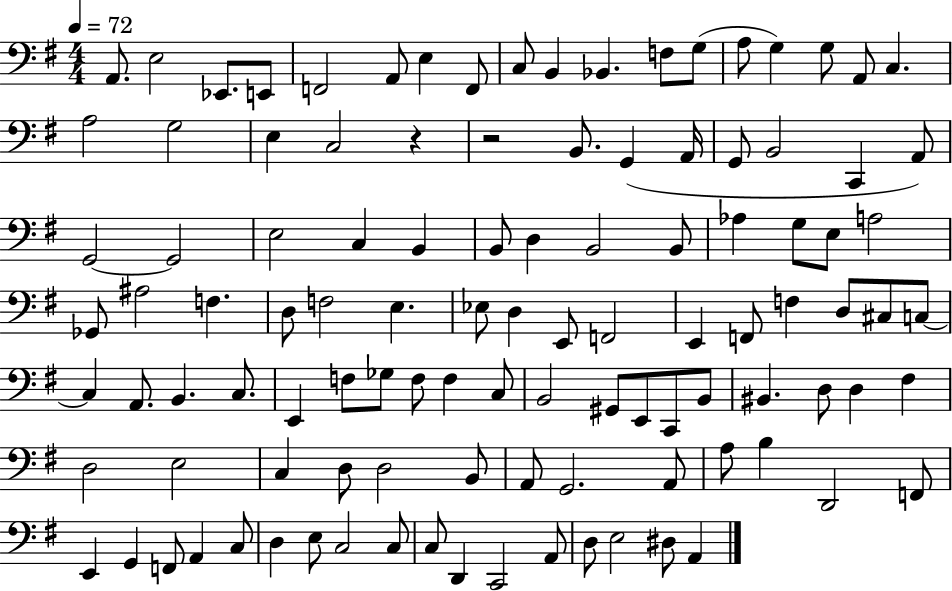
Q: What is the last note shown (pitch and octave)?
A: A2